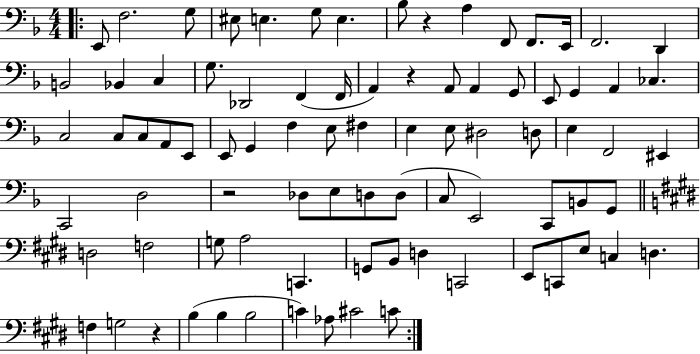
E2/e F3/h. G3/e E#3/e E3/q. G3/e E3/q. Bb3/e R/q A3/q F2/e F2/e. E2/s F2/h. D2/q B2/h Bb2/q C3/q G3/e. Db2/h F2/q F2/s A2/q R/q A2/e A2/q G2/e E2/e G2/q A2/q Cb3/q. C3/h C3/e C3/e A2/e E2/e E2/e G2/q F3/q E3/e F#3/q E3/q E3/e D#3/h D3/e E3/q F2/h E#2/q C2/h D3/h R/h Db3/e E3/e D3/e D3/e C3/e E2/h C2/e B2/e G2/e D3/h F3/h G3/e A3/h C2/q. G2/e B2/e D3/q C2/h E2/e C2/e E3/e C3/q D3/q. F3/q G3/h R/q B3/q B3/q B3/h C4/q Ab3/e C#4/h C4/e